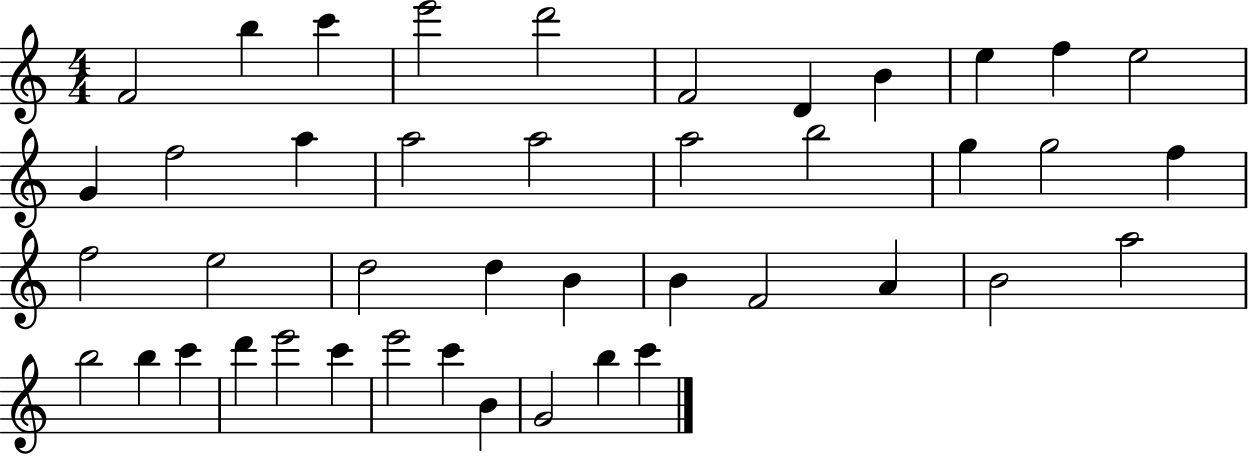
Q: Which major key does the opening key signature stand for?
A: C major